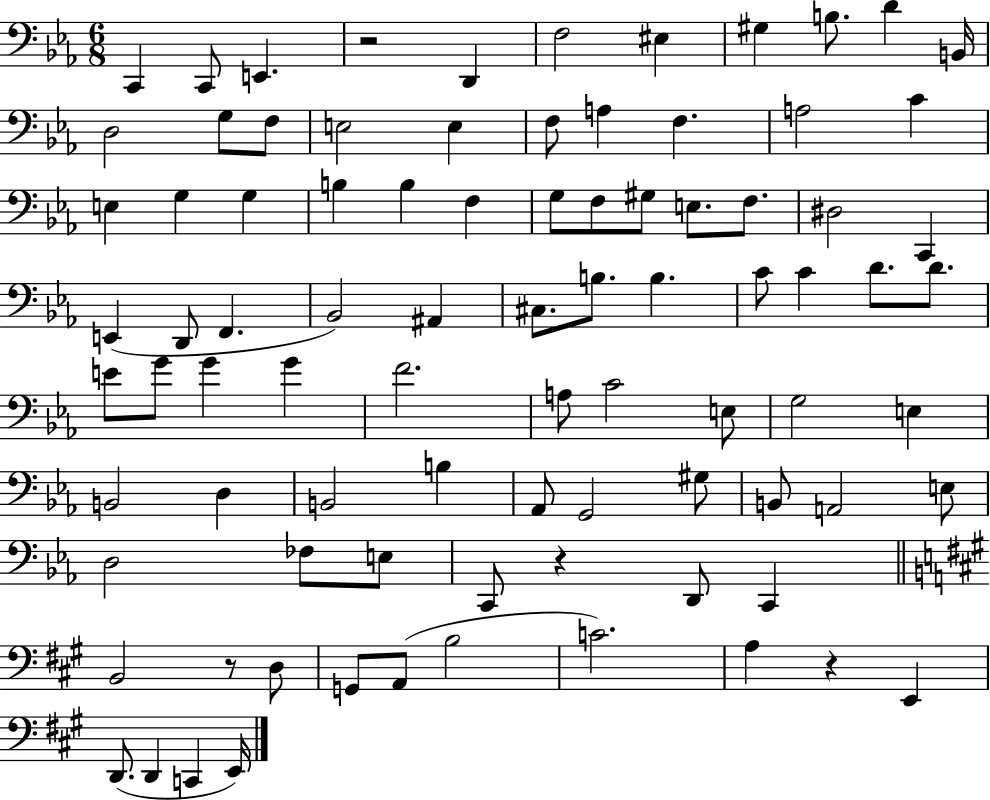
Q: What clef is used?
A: bass